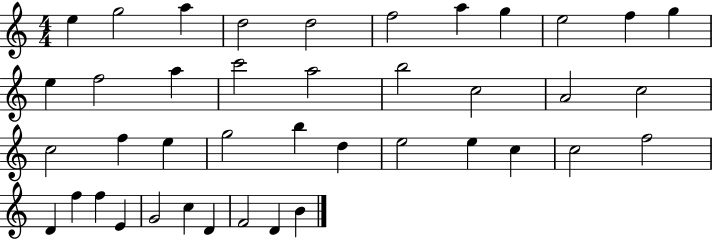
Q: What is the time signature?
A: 4/4